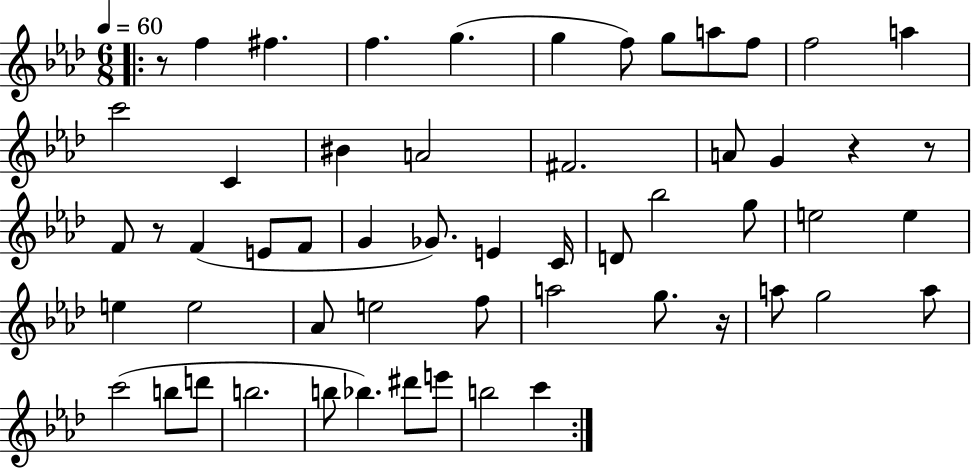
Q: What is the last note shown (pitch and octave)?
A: C6